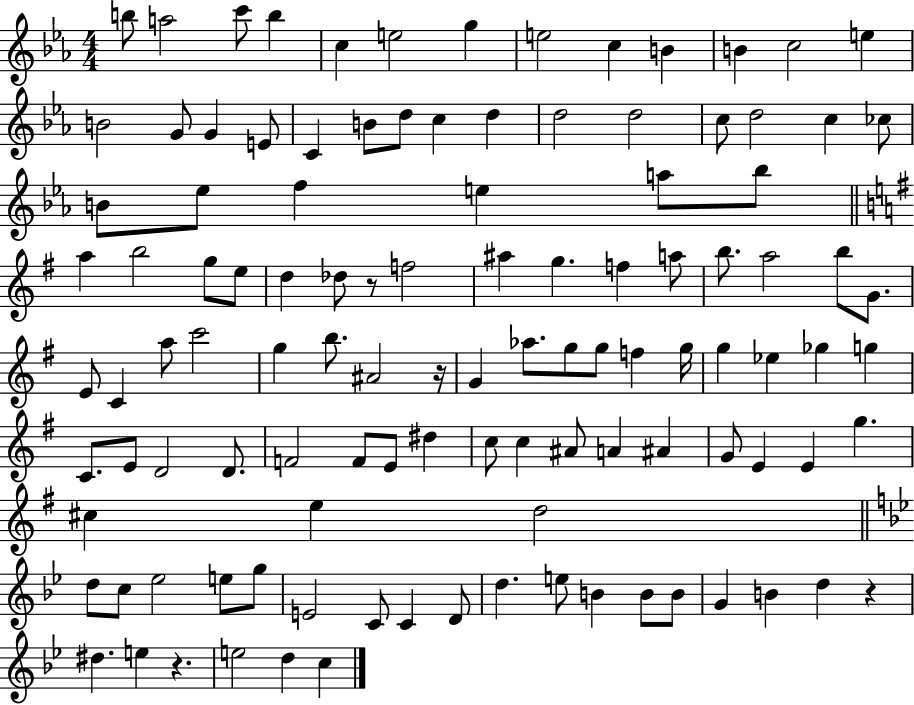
B5/e A5/h C6/e B5/q C5/q E5/h G5/q E5/h C5/q B4/q B4/q C5/h E5/q B4/h G4/e G4/q E4/e C4/q B4/e D5/e C5/q D5/q D5/h D5/h C5/e D5/h C5/q Cb5/e B4/e Eb5/e F5/q E5/q A5/e Bb5/e A5/q B5/h G5/e E5/e D5/q Db5/e R/e F5/h A#5/q G5/q. F5/q A5/e B5/e. A5/h B5/e G4/e. E4/e C4/q A5/e C6/h G5/q B5/e. A#4/h R/s G4/q Ab5/e. G5/e G5/e F5/q G5/s G5/q Eb5/q Gb5/q G5/q C4/e. E4/e D4/h D4/e. F4/h F4/e E4/e D#5/q C5/e C5/q A#4/e A4/q A#4/q G4/e E4/q E4/q G5/q. C#5/q E5/q D5/h D5/e C5/e Eb5/h E5/e G5/e E4/h C4/e C4/q D4/e D5/q. E5/e B4/q B4/e B4/e G4/q B4/q D5/q R/q D#5/q. E5/q R/q. E5/h D5/q C5/q